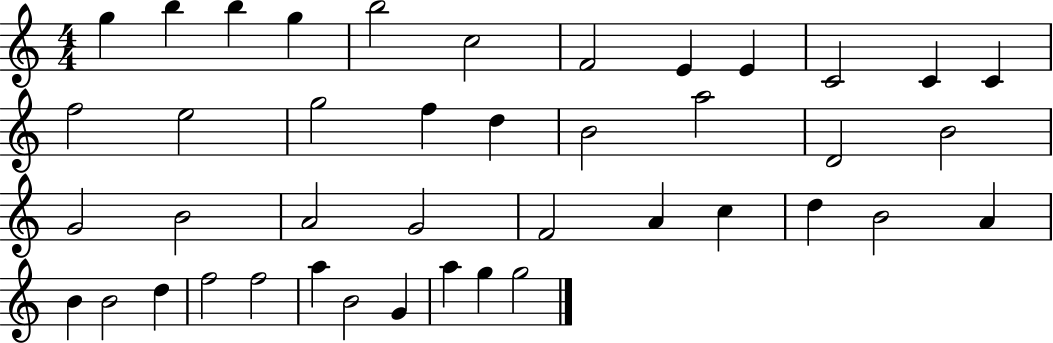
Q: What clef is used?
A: treble